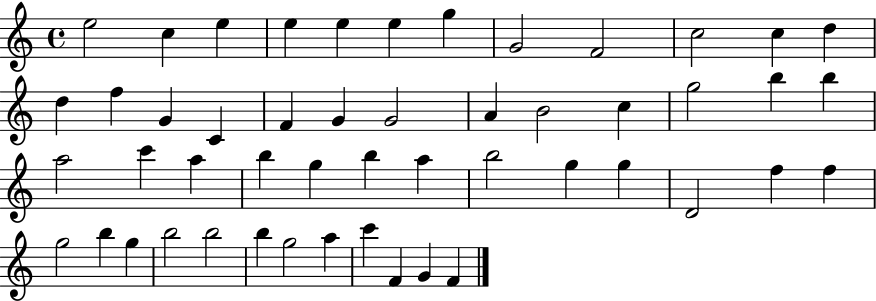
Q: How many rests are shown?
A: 0